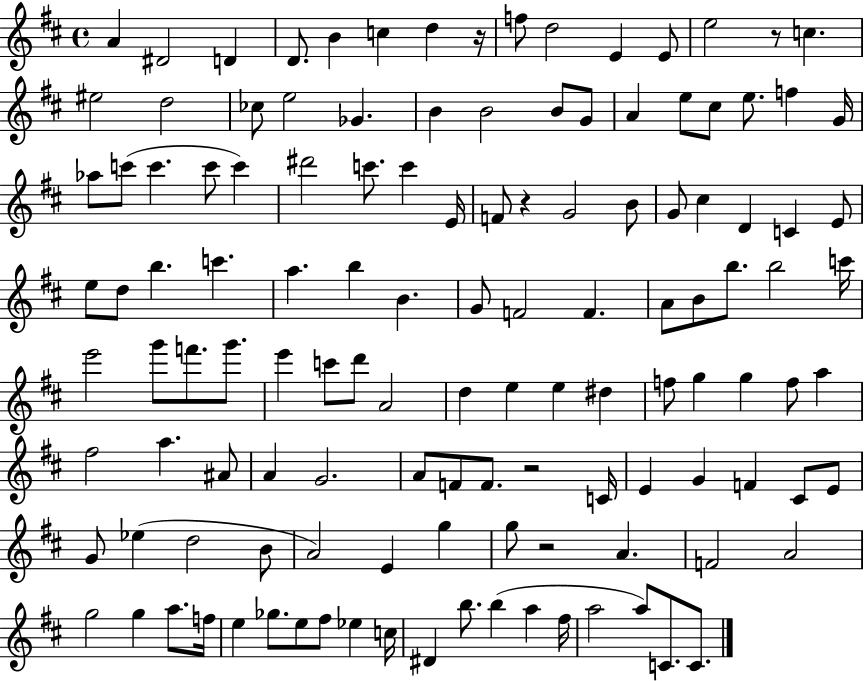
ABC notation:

X:1
T:
M:C
L:1/8
K:D
A2 ^D4 =D2 | D3/2 B2 =c2 d2 z/2 | =f d4 E2 E | e4 z =c3 |
^e4 d4 | _c e4 _G3 | B2 B4 B G | A2 e c e3/2 =f2 G/2 |
_a (=c' =c'3 =c' =c'2) | ^d'4 =c'3/2 =c'2 E/2 | =F z2 G4 B | G c2 D2 =C2 E |
e d b3 =c'3 | a3 b2 B3 | G =F4 =F3 | A B b3/2 b4 =c'/2 |
e'4 g' =f'3/2 g'3/2 | e'2 =c' d' A4 | d2 e2 e2 ^d2 | =f g2 g2 =f a2 |
f4 a3 ^A | A2 G6 | A =F =F3/2 z4 =C/2 | E2 G2 =F2 C E |
G (_e2 d4 B | A4) E2 g2 | g z4 A3 | =F4 A4 |
g4 g2 a3/2 =f/2 | e2 _g3/2 e f _e2 =c/2 | ^D2 b3/2 (b2 a2 f/2 | a4 a) =C3/2 =C3/2 |]